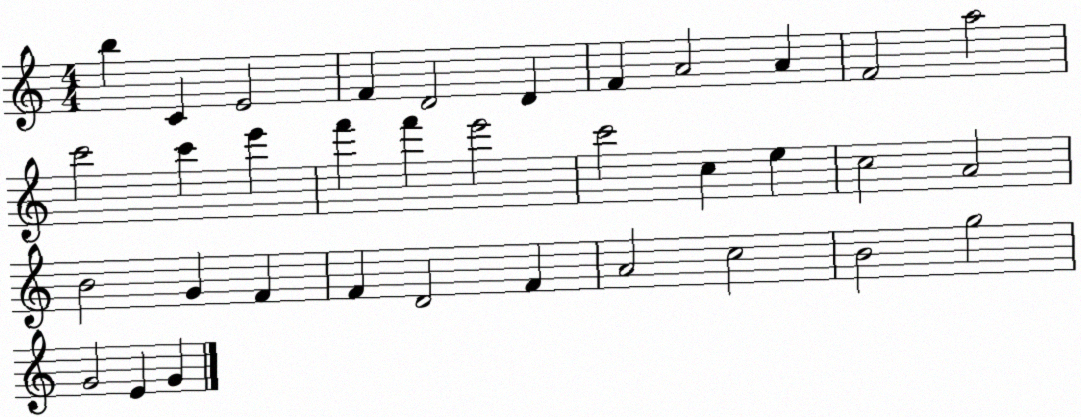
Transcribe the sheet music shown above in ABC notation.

X:1
T:
M:4/4
L:1/8
K:C
b2 C2 E4 | F2 D4 D2 | F2 A4 A2 | F4 a4 |
c'4 c'2 e'2 | f'2 f'2 e'4 | c'4 c2 e2 | c4 A4 |
B4 G2 F2 | F2 D4 F2 | A4 c4 | B4 g4 |
G4 E2 G2 |]